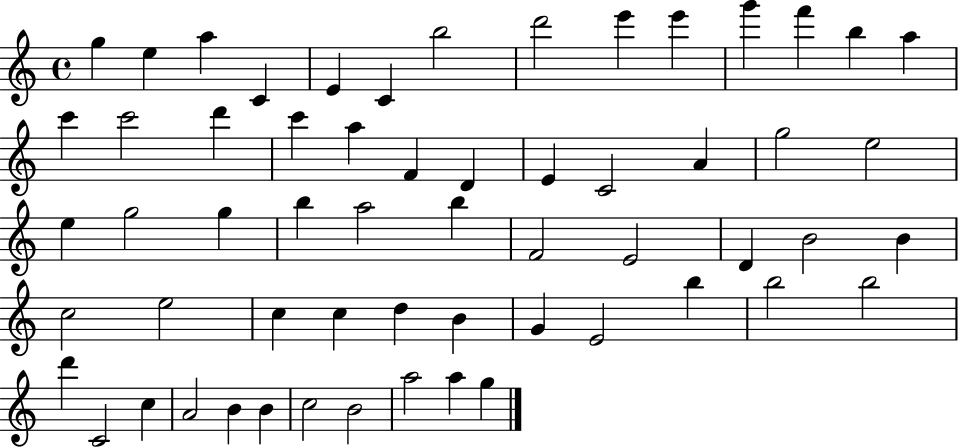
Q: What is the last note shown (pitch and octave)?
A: G5